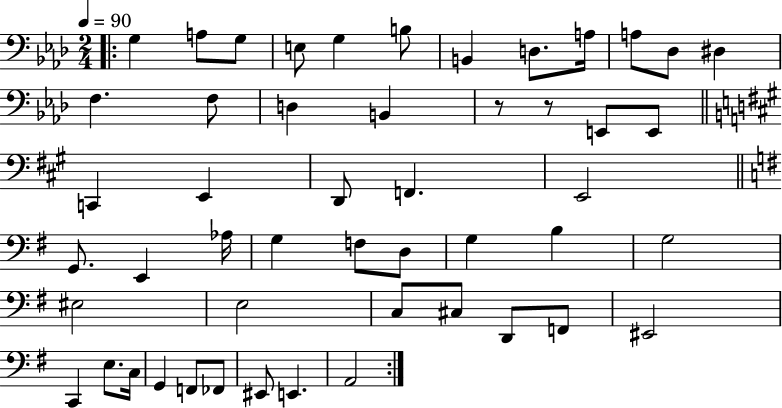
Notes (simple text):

G3/q A3/e G3/e E3/e G3/q B3/e B2/q D3/e. A3/s A3/e Db3/e D#3/q F3/q. F3/e D3/q B2/q R/e R/e E2/e E2/e C2/q E2/q D2/e F2/q. E2/h G2/e. E2/q Ab3/s G3/q F3/e D3/e G3/q B3/q G3/h E#3/h E3/h C3/e C#3/e D2/e F2/e E#2/h C2/q E3/e. C3/s G2/q F2/e Fb2/e E#2/e E2/q. A2/h